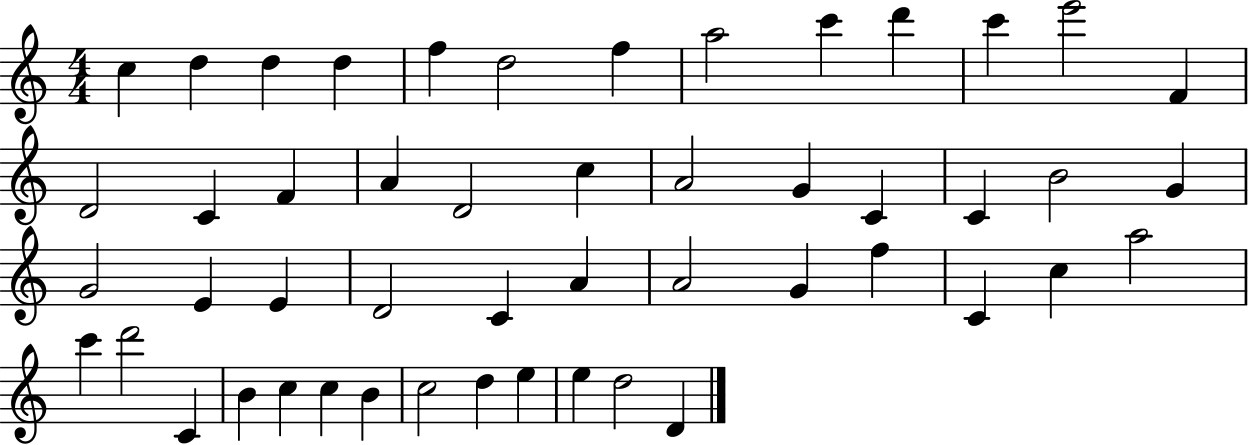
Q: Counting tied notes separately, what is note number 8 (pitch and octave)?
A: A5